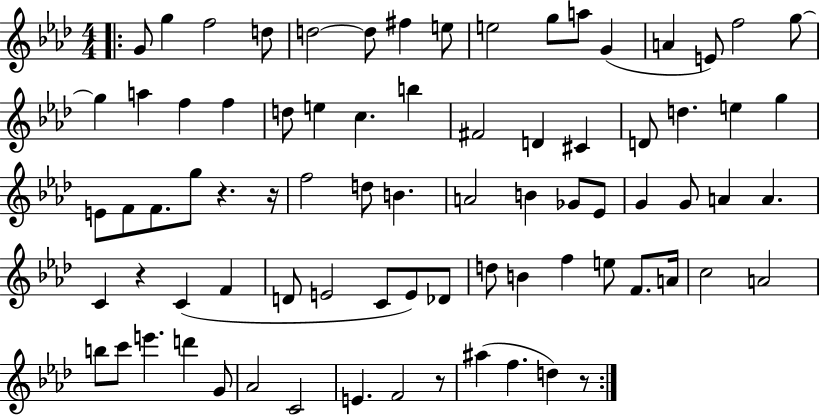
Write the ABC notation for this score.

X:1
T:
M:4/4
L:1/8
K:Ab
|: G g2 f4 =d | =d4- =d ^f2 =e | =e4 g =a (G2 | =A2 =E) f4 g- |
g2 =a2 f2 f2 | =d =e2 c3 =b2 | ^F4 =D2 ^C2 | =D =d3 =e2 g2 |
=E F F3/2 g z3 z/2 | f4 =d =B3 | =A4 =B2 _G E | G2 G =A2 =A3 |
C2 z2 (C2 F2 | =D =E4 C =E) _D | =d =B2 f2 =e F3/2 =A/2 | c4 =A4 |
=b c' =e'3 =d'2 G | A4 C4 | =E3 F4 z | (^a2 f3 =d2) z :|